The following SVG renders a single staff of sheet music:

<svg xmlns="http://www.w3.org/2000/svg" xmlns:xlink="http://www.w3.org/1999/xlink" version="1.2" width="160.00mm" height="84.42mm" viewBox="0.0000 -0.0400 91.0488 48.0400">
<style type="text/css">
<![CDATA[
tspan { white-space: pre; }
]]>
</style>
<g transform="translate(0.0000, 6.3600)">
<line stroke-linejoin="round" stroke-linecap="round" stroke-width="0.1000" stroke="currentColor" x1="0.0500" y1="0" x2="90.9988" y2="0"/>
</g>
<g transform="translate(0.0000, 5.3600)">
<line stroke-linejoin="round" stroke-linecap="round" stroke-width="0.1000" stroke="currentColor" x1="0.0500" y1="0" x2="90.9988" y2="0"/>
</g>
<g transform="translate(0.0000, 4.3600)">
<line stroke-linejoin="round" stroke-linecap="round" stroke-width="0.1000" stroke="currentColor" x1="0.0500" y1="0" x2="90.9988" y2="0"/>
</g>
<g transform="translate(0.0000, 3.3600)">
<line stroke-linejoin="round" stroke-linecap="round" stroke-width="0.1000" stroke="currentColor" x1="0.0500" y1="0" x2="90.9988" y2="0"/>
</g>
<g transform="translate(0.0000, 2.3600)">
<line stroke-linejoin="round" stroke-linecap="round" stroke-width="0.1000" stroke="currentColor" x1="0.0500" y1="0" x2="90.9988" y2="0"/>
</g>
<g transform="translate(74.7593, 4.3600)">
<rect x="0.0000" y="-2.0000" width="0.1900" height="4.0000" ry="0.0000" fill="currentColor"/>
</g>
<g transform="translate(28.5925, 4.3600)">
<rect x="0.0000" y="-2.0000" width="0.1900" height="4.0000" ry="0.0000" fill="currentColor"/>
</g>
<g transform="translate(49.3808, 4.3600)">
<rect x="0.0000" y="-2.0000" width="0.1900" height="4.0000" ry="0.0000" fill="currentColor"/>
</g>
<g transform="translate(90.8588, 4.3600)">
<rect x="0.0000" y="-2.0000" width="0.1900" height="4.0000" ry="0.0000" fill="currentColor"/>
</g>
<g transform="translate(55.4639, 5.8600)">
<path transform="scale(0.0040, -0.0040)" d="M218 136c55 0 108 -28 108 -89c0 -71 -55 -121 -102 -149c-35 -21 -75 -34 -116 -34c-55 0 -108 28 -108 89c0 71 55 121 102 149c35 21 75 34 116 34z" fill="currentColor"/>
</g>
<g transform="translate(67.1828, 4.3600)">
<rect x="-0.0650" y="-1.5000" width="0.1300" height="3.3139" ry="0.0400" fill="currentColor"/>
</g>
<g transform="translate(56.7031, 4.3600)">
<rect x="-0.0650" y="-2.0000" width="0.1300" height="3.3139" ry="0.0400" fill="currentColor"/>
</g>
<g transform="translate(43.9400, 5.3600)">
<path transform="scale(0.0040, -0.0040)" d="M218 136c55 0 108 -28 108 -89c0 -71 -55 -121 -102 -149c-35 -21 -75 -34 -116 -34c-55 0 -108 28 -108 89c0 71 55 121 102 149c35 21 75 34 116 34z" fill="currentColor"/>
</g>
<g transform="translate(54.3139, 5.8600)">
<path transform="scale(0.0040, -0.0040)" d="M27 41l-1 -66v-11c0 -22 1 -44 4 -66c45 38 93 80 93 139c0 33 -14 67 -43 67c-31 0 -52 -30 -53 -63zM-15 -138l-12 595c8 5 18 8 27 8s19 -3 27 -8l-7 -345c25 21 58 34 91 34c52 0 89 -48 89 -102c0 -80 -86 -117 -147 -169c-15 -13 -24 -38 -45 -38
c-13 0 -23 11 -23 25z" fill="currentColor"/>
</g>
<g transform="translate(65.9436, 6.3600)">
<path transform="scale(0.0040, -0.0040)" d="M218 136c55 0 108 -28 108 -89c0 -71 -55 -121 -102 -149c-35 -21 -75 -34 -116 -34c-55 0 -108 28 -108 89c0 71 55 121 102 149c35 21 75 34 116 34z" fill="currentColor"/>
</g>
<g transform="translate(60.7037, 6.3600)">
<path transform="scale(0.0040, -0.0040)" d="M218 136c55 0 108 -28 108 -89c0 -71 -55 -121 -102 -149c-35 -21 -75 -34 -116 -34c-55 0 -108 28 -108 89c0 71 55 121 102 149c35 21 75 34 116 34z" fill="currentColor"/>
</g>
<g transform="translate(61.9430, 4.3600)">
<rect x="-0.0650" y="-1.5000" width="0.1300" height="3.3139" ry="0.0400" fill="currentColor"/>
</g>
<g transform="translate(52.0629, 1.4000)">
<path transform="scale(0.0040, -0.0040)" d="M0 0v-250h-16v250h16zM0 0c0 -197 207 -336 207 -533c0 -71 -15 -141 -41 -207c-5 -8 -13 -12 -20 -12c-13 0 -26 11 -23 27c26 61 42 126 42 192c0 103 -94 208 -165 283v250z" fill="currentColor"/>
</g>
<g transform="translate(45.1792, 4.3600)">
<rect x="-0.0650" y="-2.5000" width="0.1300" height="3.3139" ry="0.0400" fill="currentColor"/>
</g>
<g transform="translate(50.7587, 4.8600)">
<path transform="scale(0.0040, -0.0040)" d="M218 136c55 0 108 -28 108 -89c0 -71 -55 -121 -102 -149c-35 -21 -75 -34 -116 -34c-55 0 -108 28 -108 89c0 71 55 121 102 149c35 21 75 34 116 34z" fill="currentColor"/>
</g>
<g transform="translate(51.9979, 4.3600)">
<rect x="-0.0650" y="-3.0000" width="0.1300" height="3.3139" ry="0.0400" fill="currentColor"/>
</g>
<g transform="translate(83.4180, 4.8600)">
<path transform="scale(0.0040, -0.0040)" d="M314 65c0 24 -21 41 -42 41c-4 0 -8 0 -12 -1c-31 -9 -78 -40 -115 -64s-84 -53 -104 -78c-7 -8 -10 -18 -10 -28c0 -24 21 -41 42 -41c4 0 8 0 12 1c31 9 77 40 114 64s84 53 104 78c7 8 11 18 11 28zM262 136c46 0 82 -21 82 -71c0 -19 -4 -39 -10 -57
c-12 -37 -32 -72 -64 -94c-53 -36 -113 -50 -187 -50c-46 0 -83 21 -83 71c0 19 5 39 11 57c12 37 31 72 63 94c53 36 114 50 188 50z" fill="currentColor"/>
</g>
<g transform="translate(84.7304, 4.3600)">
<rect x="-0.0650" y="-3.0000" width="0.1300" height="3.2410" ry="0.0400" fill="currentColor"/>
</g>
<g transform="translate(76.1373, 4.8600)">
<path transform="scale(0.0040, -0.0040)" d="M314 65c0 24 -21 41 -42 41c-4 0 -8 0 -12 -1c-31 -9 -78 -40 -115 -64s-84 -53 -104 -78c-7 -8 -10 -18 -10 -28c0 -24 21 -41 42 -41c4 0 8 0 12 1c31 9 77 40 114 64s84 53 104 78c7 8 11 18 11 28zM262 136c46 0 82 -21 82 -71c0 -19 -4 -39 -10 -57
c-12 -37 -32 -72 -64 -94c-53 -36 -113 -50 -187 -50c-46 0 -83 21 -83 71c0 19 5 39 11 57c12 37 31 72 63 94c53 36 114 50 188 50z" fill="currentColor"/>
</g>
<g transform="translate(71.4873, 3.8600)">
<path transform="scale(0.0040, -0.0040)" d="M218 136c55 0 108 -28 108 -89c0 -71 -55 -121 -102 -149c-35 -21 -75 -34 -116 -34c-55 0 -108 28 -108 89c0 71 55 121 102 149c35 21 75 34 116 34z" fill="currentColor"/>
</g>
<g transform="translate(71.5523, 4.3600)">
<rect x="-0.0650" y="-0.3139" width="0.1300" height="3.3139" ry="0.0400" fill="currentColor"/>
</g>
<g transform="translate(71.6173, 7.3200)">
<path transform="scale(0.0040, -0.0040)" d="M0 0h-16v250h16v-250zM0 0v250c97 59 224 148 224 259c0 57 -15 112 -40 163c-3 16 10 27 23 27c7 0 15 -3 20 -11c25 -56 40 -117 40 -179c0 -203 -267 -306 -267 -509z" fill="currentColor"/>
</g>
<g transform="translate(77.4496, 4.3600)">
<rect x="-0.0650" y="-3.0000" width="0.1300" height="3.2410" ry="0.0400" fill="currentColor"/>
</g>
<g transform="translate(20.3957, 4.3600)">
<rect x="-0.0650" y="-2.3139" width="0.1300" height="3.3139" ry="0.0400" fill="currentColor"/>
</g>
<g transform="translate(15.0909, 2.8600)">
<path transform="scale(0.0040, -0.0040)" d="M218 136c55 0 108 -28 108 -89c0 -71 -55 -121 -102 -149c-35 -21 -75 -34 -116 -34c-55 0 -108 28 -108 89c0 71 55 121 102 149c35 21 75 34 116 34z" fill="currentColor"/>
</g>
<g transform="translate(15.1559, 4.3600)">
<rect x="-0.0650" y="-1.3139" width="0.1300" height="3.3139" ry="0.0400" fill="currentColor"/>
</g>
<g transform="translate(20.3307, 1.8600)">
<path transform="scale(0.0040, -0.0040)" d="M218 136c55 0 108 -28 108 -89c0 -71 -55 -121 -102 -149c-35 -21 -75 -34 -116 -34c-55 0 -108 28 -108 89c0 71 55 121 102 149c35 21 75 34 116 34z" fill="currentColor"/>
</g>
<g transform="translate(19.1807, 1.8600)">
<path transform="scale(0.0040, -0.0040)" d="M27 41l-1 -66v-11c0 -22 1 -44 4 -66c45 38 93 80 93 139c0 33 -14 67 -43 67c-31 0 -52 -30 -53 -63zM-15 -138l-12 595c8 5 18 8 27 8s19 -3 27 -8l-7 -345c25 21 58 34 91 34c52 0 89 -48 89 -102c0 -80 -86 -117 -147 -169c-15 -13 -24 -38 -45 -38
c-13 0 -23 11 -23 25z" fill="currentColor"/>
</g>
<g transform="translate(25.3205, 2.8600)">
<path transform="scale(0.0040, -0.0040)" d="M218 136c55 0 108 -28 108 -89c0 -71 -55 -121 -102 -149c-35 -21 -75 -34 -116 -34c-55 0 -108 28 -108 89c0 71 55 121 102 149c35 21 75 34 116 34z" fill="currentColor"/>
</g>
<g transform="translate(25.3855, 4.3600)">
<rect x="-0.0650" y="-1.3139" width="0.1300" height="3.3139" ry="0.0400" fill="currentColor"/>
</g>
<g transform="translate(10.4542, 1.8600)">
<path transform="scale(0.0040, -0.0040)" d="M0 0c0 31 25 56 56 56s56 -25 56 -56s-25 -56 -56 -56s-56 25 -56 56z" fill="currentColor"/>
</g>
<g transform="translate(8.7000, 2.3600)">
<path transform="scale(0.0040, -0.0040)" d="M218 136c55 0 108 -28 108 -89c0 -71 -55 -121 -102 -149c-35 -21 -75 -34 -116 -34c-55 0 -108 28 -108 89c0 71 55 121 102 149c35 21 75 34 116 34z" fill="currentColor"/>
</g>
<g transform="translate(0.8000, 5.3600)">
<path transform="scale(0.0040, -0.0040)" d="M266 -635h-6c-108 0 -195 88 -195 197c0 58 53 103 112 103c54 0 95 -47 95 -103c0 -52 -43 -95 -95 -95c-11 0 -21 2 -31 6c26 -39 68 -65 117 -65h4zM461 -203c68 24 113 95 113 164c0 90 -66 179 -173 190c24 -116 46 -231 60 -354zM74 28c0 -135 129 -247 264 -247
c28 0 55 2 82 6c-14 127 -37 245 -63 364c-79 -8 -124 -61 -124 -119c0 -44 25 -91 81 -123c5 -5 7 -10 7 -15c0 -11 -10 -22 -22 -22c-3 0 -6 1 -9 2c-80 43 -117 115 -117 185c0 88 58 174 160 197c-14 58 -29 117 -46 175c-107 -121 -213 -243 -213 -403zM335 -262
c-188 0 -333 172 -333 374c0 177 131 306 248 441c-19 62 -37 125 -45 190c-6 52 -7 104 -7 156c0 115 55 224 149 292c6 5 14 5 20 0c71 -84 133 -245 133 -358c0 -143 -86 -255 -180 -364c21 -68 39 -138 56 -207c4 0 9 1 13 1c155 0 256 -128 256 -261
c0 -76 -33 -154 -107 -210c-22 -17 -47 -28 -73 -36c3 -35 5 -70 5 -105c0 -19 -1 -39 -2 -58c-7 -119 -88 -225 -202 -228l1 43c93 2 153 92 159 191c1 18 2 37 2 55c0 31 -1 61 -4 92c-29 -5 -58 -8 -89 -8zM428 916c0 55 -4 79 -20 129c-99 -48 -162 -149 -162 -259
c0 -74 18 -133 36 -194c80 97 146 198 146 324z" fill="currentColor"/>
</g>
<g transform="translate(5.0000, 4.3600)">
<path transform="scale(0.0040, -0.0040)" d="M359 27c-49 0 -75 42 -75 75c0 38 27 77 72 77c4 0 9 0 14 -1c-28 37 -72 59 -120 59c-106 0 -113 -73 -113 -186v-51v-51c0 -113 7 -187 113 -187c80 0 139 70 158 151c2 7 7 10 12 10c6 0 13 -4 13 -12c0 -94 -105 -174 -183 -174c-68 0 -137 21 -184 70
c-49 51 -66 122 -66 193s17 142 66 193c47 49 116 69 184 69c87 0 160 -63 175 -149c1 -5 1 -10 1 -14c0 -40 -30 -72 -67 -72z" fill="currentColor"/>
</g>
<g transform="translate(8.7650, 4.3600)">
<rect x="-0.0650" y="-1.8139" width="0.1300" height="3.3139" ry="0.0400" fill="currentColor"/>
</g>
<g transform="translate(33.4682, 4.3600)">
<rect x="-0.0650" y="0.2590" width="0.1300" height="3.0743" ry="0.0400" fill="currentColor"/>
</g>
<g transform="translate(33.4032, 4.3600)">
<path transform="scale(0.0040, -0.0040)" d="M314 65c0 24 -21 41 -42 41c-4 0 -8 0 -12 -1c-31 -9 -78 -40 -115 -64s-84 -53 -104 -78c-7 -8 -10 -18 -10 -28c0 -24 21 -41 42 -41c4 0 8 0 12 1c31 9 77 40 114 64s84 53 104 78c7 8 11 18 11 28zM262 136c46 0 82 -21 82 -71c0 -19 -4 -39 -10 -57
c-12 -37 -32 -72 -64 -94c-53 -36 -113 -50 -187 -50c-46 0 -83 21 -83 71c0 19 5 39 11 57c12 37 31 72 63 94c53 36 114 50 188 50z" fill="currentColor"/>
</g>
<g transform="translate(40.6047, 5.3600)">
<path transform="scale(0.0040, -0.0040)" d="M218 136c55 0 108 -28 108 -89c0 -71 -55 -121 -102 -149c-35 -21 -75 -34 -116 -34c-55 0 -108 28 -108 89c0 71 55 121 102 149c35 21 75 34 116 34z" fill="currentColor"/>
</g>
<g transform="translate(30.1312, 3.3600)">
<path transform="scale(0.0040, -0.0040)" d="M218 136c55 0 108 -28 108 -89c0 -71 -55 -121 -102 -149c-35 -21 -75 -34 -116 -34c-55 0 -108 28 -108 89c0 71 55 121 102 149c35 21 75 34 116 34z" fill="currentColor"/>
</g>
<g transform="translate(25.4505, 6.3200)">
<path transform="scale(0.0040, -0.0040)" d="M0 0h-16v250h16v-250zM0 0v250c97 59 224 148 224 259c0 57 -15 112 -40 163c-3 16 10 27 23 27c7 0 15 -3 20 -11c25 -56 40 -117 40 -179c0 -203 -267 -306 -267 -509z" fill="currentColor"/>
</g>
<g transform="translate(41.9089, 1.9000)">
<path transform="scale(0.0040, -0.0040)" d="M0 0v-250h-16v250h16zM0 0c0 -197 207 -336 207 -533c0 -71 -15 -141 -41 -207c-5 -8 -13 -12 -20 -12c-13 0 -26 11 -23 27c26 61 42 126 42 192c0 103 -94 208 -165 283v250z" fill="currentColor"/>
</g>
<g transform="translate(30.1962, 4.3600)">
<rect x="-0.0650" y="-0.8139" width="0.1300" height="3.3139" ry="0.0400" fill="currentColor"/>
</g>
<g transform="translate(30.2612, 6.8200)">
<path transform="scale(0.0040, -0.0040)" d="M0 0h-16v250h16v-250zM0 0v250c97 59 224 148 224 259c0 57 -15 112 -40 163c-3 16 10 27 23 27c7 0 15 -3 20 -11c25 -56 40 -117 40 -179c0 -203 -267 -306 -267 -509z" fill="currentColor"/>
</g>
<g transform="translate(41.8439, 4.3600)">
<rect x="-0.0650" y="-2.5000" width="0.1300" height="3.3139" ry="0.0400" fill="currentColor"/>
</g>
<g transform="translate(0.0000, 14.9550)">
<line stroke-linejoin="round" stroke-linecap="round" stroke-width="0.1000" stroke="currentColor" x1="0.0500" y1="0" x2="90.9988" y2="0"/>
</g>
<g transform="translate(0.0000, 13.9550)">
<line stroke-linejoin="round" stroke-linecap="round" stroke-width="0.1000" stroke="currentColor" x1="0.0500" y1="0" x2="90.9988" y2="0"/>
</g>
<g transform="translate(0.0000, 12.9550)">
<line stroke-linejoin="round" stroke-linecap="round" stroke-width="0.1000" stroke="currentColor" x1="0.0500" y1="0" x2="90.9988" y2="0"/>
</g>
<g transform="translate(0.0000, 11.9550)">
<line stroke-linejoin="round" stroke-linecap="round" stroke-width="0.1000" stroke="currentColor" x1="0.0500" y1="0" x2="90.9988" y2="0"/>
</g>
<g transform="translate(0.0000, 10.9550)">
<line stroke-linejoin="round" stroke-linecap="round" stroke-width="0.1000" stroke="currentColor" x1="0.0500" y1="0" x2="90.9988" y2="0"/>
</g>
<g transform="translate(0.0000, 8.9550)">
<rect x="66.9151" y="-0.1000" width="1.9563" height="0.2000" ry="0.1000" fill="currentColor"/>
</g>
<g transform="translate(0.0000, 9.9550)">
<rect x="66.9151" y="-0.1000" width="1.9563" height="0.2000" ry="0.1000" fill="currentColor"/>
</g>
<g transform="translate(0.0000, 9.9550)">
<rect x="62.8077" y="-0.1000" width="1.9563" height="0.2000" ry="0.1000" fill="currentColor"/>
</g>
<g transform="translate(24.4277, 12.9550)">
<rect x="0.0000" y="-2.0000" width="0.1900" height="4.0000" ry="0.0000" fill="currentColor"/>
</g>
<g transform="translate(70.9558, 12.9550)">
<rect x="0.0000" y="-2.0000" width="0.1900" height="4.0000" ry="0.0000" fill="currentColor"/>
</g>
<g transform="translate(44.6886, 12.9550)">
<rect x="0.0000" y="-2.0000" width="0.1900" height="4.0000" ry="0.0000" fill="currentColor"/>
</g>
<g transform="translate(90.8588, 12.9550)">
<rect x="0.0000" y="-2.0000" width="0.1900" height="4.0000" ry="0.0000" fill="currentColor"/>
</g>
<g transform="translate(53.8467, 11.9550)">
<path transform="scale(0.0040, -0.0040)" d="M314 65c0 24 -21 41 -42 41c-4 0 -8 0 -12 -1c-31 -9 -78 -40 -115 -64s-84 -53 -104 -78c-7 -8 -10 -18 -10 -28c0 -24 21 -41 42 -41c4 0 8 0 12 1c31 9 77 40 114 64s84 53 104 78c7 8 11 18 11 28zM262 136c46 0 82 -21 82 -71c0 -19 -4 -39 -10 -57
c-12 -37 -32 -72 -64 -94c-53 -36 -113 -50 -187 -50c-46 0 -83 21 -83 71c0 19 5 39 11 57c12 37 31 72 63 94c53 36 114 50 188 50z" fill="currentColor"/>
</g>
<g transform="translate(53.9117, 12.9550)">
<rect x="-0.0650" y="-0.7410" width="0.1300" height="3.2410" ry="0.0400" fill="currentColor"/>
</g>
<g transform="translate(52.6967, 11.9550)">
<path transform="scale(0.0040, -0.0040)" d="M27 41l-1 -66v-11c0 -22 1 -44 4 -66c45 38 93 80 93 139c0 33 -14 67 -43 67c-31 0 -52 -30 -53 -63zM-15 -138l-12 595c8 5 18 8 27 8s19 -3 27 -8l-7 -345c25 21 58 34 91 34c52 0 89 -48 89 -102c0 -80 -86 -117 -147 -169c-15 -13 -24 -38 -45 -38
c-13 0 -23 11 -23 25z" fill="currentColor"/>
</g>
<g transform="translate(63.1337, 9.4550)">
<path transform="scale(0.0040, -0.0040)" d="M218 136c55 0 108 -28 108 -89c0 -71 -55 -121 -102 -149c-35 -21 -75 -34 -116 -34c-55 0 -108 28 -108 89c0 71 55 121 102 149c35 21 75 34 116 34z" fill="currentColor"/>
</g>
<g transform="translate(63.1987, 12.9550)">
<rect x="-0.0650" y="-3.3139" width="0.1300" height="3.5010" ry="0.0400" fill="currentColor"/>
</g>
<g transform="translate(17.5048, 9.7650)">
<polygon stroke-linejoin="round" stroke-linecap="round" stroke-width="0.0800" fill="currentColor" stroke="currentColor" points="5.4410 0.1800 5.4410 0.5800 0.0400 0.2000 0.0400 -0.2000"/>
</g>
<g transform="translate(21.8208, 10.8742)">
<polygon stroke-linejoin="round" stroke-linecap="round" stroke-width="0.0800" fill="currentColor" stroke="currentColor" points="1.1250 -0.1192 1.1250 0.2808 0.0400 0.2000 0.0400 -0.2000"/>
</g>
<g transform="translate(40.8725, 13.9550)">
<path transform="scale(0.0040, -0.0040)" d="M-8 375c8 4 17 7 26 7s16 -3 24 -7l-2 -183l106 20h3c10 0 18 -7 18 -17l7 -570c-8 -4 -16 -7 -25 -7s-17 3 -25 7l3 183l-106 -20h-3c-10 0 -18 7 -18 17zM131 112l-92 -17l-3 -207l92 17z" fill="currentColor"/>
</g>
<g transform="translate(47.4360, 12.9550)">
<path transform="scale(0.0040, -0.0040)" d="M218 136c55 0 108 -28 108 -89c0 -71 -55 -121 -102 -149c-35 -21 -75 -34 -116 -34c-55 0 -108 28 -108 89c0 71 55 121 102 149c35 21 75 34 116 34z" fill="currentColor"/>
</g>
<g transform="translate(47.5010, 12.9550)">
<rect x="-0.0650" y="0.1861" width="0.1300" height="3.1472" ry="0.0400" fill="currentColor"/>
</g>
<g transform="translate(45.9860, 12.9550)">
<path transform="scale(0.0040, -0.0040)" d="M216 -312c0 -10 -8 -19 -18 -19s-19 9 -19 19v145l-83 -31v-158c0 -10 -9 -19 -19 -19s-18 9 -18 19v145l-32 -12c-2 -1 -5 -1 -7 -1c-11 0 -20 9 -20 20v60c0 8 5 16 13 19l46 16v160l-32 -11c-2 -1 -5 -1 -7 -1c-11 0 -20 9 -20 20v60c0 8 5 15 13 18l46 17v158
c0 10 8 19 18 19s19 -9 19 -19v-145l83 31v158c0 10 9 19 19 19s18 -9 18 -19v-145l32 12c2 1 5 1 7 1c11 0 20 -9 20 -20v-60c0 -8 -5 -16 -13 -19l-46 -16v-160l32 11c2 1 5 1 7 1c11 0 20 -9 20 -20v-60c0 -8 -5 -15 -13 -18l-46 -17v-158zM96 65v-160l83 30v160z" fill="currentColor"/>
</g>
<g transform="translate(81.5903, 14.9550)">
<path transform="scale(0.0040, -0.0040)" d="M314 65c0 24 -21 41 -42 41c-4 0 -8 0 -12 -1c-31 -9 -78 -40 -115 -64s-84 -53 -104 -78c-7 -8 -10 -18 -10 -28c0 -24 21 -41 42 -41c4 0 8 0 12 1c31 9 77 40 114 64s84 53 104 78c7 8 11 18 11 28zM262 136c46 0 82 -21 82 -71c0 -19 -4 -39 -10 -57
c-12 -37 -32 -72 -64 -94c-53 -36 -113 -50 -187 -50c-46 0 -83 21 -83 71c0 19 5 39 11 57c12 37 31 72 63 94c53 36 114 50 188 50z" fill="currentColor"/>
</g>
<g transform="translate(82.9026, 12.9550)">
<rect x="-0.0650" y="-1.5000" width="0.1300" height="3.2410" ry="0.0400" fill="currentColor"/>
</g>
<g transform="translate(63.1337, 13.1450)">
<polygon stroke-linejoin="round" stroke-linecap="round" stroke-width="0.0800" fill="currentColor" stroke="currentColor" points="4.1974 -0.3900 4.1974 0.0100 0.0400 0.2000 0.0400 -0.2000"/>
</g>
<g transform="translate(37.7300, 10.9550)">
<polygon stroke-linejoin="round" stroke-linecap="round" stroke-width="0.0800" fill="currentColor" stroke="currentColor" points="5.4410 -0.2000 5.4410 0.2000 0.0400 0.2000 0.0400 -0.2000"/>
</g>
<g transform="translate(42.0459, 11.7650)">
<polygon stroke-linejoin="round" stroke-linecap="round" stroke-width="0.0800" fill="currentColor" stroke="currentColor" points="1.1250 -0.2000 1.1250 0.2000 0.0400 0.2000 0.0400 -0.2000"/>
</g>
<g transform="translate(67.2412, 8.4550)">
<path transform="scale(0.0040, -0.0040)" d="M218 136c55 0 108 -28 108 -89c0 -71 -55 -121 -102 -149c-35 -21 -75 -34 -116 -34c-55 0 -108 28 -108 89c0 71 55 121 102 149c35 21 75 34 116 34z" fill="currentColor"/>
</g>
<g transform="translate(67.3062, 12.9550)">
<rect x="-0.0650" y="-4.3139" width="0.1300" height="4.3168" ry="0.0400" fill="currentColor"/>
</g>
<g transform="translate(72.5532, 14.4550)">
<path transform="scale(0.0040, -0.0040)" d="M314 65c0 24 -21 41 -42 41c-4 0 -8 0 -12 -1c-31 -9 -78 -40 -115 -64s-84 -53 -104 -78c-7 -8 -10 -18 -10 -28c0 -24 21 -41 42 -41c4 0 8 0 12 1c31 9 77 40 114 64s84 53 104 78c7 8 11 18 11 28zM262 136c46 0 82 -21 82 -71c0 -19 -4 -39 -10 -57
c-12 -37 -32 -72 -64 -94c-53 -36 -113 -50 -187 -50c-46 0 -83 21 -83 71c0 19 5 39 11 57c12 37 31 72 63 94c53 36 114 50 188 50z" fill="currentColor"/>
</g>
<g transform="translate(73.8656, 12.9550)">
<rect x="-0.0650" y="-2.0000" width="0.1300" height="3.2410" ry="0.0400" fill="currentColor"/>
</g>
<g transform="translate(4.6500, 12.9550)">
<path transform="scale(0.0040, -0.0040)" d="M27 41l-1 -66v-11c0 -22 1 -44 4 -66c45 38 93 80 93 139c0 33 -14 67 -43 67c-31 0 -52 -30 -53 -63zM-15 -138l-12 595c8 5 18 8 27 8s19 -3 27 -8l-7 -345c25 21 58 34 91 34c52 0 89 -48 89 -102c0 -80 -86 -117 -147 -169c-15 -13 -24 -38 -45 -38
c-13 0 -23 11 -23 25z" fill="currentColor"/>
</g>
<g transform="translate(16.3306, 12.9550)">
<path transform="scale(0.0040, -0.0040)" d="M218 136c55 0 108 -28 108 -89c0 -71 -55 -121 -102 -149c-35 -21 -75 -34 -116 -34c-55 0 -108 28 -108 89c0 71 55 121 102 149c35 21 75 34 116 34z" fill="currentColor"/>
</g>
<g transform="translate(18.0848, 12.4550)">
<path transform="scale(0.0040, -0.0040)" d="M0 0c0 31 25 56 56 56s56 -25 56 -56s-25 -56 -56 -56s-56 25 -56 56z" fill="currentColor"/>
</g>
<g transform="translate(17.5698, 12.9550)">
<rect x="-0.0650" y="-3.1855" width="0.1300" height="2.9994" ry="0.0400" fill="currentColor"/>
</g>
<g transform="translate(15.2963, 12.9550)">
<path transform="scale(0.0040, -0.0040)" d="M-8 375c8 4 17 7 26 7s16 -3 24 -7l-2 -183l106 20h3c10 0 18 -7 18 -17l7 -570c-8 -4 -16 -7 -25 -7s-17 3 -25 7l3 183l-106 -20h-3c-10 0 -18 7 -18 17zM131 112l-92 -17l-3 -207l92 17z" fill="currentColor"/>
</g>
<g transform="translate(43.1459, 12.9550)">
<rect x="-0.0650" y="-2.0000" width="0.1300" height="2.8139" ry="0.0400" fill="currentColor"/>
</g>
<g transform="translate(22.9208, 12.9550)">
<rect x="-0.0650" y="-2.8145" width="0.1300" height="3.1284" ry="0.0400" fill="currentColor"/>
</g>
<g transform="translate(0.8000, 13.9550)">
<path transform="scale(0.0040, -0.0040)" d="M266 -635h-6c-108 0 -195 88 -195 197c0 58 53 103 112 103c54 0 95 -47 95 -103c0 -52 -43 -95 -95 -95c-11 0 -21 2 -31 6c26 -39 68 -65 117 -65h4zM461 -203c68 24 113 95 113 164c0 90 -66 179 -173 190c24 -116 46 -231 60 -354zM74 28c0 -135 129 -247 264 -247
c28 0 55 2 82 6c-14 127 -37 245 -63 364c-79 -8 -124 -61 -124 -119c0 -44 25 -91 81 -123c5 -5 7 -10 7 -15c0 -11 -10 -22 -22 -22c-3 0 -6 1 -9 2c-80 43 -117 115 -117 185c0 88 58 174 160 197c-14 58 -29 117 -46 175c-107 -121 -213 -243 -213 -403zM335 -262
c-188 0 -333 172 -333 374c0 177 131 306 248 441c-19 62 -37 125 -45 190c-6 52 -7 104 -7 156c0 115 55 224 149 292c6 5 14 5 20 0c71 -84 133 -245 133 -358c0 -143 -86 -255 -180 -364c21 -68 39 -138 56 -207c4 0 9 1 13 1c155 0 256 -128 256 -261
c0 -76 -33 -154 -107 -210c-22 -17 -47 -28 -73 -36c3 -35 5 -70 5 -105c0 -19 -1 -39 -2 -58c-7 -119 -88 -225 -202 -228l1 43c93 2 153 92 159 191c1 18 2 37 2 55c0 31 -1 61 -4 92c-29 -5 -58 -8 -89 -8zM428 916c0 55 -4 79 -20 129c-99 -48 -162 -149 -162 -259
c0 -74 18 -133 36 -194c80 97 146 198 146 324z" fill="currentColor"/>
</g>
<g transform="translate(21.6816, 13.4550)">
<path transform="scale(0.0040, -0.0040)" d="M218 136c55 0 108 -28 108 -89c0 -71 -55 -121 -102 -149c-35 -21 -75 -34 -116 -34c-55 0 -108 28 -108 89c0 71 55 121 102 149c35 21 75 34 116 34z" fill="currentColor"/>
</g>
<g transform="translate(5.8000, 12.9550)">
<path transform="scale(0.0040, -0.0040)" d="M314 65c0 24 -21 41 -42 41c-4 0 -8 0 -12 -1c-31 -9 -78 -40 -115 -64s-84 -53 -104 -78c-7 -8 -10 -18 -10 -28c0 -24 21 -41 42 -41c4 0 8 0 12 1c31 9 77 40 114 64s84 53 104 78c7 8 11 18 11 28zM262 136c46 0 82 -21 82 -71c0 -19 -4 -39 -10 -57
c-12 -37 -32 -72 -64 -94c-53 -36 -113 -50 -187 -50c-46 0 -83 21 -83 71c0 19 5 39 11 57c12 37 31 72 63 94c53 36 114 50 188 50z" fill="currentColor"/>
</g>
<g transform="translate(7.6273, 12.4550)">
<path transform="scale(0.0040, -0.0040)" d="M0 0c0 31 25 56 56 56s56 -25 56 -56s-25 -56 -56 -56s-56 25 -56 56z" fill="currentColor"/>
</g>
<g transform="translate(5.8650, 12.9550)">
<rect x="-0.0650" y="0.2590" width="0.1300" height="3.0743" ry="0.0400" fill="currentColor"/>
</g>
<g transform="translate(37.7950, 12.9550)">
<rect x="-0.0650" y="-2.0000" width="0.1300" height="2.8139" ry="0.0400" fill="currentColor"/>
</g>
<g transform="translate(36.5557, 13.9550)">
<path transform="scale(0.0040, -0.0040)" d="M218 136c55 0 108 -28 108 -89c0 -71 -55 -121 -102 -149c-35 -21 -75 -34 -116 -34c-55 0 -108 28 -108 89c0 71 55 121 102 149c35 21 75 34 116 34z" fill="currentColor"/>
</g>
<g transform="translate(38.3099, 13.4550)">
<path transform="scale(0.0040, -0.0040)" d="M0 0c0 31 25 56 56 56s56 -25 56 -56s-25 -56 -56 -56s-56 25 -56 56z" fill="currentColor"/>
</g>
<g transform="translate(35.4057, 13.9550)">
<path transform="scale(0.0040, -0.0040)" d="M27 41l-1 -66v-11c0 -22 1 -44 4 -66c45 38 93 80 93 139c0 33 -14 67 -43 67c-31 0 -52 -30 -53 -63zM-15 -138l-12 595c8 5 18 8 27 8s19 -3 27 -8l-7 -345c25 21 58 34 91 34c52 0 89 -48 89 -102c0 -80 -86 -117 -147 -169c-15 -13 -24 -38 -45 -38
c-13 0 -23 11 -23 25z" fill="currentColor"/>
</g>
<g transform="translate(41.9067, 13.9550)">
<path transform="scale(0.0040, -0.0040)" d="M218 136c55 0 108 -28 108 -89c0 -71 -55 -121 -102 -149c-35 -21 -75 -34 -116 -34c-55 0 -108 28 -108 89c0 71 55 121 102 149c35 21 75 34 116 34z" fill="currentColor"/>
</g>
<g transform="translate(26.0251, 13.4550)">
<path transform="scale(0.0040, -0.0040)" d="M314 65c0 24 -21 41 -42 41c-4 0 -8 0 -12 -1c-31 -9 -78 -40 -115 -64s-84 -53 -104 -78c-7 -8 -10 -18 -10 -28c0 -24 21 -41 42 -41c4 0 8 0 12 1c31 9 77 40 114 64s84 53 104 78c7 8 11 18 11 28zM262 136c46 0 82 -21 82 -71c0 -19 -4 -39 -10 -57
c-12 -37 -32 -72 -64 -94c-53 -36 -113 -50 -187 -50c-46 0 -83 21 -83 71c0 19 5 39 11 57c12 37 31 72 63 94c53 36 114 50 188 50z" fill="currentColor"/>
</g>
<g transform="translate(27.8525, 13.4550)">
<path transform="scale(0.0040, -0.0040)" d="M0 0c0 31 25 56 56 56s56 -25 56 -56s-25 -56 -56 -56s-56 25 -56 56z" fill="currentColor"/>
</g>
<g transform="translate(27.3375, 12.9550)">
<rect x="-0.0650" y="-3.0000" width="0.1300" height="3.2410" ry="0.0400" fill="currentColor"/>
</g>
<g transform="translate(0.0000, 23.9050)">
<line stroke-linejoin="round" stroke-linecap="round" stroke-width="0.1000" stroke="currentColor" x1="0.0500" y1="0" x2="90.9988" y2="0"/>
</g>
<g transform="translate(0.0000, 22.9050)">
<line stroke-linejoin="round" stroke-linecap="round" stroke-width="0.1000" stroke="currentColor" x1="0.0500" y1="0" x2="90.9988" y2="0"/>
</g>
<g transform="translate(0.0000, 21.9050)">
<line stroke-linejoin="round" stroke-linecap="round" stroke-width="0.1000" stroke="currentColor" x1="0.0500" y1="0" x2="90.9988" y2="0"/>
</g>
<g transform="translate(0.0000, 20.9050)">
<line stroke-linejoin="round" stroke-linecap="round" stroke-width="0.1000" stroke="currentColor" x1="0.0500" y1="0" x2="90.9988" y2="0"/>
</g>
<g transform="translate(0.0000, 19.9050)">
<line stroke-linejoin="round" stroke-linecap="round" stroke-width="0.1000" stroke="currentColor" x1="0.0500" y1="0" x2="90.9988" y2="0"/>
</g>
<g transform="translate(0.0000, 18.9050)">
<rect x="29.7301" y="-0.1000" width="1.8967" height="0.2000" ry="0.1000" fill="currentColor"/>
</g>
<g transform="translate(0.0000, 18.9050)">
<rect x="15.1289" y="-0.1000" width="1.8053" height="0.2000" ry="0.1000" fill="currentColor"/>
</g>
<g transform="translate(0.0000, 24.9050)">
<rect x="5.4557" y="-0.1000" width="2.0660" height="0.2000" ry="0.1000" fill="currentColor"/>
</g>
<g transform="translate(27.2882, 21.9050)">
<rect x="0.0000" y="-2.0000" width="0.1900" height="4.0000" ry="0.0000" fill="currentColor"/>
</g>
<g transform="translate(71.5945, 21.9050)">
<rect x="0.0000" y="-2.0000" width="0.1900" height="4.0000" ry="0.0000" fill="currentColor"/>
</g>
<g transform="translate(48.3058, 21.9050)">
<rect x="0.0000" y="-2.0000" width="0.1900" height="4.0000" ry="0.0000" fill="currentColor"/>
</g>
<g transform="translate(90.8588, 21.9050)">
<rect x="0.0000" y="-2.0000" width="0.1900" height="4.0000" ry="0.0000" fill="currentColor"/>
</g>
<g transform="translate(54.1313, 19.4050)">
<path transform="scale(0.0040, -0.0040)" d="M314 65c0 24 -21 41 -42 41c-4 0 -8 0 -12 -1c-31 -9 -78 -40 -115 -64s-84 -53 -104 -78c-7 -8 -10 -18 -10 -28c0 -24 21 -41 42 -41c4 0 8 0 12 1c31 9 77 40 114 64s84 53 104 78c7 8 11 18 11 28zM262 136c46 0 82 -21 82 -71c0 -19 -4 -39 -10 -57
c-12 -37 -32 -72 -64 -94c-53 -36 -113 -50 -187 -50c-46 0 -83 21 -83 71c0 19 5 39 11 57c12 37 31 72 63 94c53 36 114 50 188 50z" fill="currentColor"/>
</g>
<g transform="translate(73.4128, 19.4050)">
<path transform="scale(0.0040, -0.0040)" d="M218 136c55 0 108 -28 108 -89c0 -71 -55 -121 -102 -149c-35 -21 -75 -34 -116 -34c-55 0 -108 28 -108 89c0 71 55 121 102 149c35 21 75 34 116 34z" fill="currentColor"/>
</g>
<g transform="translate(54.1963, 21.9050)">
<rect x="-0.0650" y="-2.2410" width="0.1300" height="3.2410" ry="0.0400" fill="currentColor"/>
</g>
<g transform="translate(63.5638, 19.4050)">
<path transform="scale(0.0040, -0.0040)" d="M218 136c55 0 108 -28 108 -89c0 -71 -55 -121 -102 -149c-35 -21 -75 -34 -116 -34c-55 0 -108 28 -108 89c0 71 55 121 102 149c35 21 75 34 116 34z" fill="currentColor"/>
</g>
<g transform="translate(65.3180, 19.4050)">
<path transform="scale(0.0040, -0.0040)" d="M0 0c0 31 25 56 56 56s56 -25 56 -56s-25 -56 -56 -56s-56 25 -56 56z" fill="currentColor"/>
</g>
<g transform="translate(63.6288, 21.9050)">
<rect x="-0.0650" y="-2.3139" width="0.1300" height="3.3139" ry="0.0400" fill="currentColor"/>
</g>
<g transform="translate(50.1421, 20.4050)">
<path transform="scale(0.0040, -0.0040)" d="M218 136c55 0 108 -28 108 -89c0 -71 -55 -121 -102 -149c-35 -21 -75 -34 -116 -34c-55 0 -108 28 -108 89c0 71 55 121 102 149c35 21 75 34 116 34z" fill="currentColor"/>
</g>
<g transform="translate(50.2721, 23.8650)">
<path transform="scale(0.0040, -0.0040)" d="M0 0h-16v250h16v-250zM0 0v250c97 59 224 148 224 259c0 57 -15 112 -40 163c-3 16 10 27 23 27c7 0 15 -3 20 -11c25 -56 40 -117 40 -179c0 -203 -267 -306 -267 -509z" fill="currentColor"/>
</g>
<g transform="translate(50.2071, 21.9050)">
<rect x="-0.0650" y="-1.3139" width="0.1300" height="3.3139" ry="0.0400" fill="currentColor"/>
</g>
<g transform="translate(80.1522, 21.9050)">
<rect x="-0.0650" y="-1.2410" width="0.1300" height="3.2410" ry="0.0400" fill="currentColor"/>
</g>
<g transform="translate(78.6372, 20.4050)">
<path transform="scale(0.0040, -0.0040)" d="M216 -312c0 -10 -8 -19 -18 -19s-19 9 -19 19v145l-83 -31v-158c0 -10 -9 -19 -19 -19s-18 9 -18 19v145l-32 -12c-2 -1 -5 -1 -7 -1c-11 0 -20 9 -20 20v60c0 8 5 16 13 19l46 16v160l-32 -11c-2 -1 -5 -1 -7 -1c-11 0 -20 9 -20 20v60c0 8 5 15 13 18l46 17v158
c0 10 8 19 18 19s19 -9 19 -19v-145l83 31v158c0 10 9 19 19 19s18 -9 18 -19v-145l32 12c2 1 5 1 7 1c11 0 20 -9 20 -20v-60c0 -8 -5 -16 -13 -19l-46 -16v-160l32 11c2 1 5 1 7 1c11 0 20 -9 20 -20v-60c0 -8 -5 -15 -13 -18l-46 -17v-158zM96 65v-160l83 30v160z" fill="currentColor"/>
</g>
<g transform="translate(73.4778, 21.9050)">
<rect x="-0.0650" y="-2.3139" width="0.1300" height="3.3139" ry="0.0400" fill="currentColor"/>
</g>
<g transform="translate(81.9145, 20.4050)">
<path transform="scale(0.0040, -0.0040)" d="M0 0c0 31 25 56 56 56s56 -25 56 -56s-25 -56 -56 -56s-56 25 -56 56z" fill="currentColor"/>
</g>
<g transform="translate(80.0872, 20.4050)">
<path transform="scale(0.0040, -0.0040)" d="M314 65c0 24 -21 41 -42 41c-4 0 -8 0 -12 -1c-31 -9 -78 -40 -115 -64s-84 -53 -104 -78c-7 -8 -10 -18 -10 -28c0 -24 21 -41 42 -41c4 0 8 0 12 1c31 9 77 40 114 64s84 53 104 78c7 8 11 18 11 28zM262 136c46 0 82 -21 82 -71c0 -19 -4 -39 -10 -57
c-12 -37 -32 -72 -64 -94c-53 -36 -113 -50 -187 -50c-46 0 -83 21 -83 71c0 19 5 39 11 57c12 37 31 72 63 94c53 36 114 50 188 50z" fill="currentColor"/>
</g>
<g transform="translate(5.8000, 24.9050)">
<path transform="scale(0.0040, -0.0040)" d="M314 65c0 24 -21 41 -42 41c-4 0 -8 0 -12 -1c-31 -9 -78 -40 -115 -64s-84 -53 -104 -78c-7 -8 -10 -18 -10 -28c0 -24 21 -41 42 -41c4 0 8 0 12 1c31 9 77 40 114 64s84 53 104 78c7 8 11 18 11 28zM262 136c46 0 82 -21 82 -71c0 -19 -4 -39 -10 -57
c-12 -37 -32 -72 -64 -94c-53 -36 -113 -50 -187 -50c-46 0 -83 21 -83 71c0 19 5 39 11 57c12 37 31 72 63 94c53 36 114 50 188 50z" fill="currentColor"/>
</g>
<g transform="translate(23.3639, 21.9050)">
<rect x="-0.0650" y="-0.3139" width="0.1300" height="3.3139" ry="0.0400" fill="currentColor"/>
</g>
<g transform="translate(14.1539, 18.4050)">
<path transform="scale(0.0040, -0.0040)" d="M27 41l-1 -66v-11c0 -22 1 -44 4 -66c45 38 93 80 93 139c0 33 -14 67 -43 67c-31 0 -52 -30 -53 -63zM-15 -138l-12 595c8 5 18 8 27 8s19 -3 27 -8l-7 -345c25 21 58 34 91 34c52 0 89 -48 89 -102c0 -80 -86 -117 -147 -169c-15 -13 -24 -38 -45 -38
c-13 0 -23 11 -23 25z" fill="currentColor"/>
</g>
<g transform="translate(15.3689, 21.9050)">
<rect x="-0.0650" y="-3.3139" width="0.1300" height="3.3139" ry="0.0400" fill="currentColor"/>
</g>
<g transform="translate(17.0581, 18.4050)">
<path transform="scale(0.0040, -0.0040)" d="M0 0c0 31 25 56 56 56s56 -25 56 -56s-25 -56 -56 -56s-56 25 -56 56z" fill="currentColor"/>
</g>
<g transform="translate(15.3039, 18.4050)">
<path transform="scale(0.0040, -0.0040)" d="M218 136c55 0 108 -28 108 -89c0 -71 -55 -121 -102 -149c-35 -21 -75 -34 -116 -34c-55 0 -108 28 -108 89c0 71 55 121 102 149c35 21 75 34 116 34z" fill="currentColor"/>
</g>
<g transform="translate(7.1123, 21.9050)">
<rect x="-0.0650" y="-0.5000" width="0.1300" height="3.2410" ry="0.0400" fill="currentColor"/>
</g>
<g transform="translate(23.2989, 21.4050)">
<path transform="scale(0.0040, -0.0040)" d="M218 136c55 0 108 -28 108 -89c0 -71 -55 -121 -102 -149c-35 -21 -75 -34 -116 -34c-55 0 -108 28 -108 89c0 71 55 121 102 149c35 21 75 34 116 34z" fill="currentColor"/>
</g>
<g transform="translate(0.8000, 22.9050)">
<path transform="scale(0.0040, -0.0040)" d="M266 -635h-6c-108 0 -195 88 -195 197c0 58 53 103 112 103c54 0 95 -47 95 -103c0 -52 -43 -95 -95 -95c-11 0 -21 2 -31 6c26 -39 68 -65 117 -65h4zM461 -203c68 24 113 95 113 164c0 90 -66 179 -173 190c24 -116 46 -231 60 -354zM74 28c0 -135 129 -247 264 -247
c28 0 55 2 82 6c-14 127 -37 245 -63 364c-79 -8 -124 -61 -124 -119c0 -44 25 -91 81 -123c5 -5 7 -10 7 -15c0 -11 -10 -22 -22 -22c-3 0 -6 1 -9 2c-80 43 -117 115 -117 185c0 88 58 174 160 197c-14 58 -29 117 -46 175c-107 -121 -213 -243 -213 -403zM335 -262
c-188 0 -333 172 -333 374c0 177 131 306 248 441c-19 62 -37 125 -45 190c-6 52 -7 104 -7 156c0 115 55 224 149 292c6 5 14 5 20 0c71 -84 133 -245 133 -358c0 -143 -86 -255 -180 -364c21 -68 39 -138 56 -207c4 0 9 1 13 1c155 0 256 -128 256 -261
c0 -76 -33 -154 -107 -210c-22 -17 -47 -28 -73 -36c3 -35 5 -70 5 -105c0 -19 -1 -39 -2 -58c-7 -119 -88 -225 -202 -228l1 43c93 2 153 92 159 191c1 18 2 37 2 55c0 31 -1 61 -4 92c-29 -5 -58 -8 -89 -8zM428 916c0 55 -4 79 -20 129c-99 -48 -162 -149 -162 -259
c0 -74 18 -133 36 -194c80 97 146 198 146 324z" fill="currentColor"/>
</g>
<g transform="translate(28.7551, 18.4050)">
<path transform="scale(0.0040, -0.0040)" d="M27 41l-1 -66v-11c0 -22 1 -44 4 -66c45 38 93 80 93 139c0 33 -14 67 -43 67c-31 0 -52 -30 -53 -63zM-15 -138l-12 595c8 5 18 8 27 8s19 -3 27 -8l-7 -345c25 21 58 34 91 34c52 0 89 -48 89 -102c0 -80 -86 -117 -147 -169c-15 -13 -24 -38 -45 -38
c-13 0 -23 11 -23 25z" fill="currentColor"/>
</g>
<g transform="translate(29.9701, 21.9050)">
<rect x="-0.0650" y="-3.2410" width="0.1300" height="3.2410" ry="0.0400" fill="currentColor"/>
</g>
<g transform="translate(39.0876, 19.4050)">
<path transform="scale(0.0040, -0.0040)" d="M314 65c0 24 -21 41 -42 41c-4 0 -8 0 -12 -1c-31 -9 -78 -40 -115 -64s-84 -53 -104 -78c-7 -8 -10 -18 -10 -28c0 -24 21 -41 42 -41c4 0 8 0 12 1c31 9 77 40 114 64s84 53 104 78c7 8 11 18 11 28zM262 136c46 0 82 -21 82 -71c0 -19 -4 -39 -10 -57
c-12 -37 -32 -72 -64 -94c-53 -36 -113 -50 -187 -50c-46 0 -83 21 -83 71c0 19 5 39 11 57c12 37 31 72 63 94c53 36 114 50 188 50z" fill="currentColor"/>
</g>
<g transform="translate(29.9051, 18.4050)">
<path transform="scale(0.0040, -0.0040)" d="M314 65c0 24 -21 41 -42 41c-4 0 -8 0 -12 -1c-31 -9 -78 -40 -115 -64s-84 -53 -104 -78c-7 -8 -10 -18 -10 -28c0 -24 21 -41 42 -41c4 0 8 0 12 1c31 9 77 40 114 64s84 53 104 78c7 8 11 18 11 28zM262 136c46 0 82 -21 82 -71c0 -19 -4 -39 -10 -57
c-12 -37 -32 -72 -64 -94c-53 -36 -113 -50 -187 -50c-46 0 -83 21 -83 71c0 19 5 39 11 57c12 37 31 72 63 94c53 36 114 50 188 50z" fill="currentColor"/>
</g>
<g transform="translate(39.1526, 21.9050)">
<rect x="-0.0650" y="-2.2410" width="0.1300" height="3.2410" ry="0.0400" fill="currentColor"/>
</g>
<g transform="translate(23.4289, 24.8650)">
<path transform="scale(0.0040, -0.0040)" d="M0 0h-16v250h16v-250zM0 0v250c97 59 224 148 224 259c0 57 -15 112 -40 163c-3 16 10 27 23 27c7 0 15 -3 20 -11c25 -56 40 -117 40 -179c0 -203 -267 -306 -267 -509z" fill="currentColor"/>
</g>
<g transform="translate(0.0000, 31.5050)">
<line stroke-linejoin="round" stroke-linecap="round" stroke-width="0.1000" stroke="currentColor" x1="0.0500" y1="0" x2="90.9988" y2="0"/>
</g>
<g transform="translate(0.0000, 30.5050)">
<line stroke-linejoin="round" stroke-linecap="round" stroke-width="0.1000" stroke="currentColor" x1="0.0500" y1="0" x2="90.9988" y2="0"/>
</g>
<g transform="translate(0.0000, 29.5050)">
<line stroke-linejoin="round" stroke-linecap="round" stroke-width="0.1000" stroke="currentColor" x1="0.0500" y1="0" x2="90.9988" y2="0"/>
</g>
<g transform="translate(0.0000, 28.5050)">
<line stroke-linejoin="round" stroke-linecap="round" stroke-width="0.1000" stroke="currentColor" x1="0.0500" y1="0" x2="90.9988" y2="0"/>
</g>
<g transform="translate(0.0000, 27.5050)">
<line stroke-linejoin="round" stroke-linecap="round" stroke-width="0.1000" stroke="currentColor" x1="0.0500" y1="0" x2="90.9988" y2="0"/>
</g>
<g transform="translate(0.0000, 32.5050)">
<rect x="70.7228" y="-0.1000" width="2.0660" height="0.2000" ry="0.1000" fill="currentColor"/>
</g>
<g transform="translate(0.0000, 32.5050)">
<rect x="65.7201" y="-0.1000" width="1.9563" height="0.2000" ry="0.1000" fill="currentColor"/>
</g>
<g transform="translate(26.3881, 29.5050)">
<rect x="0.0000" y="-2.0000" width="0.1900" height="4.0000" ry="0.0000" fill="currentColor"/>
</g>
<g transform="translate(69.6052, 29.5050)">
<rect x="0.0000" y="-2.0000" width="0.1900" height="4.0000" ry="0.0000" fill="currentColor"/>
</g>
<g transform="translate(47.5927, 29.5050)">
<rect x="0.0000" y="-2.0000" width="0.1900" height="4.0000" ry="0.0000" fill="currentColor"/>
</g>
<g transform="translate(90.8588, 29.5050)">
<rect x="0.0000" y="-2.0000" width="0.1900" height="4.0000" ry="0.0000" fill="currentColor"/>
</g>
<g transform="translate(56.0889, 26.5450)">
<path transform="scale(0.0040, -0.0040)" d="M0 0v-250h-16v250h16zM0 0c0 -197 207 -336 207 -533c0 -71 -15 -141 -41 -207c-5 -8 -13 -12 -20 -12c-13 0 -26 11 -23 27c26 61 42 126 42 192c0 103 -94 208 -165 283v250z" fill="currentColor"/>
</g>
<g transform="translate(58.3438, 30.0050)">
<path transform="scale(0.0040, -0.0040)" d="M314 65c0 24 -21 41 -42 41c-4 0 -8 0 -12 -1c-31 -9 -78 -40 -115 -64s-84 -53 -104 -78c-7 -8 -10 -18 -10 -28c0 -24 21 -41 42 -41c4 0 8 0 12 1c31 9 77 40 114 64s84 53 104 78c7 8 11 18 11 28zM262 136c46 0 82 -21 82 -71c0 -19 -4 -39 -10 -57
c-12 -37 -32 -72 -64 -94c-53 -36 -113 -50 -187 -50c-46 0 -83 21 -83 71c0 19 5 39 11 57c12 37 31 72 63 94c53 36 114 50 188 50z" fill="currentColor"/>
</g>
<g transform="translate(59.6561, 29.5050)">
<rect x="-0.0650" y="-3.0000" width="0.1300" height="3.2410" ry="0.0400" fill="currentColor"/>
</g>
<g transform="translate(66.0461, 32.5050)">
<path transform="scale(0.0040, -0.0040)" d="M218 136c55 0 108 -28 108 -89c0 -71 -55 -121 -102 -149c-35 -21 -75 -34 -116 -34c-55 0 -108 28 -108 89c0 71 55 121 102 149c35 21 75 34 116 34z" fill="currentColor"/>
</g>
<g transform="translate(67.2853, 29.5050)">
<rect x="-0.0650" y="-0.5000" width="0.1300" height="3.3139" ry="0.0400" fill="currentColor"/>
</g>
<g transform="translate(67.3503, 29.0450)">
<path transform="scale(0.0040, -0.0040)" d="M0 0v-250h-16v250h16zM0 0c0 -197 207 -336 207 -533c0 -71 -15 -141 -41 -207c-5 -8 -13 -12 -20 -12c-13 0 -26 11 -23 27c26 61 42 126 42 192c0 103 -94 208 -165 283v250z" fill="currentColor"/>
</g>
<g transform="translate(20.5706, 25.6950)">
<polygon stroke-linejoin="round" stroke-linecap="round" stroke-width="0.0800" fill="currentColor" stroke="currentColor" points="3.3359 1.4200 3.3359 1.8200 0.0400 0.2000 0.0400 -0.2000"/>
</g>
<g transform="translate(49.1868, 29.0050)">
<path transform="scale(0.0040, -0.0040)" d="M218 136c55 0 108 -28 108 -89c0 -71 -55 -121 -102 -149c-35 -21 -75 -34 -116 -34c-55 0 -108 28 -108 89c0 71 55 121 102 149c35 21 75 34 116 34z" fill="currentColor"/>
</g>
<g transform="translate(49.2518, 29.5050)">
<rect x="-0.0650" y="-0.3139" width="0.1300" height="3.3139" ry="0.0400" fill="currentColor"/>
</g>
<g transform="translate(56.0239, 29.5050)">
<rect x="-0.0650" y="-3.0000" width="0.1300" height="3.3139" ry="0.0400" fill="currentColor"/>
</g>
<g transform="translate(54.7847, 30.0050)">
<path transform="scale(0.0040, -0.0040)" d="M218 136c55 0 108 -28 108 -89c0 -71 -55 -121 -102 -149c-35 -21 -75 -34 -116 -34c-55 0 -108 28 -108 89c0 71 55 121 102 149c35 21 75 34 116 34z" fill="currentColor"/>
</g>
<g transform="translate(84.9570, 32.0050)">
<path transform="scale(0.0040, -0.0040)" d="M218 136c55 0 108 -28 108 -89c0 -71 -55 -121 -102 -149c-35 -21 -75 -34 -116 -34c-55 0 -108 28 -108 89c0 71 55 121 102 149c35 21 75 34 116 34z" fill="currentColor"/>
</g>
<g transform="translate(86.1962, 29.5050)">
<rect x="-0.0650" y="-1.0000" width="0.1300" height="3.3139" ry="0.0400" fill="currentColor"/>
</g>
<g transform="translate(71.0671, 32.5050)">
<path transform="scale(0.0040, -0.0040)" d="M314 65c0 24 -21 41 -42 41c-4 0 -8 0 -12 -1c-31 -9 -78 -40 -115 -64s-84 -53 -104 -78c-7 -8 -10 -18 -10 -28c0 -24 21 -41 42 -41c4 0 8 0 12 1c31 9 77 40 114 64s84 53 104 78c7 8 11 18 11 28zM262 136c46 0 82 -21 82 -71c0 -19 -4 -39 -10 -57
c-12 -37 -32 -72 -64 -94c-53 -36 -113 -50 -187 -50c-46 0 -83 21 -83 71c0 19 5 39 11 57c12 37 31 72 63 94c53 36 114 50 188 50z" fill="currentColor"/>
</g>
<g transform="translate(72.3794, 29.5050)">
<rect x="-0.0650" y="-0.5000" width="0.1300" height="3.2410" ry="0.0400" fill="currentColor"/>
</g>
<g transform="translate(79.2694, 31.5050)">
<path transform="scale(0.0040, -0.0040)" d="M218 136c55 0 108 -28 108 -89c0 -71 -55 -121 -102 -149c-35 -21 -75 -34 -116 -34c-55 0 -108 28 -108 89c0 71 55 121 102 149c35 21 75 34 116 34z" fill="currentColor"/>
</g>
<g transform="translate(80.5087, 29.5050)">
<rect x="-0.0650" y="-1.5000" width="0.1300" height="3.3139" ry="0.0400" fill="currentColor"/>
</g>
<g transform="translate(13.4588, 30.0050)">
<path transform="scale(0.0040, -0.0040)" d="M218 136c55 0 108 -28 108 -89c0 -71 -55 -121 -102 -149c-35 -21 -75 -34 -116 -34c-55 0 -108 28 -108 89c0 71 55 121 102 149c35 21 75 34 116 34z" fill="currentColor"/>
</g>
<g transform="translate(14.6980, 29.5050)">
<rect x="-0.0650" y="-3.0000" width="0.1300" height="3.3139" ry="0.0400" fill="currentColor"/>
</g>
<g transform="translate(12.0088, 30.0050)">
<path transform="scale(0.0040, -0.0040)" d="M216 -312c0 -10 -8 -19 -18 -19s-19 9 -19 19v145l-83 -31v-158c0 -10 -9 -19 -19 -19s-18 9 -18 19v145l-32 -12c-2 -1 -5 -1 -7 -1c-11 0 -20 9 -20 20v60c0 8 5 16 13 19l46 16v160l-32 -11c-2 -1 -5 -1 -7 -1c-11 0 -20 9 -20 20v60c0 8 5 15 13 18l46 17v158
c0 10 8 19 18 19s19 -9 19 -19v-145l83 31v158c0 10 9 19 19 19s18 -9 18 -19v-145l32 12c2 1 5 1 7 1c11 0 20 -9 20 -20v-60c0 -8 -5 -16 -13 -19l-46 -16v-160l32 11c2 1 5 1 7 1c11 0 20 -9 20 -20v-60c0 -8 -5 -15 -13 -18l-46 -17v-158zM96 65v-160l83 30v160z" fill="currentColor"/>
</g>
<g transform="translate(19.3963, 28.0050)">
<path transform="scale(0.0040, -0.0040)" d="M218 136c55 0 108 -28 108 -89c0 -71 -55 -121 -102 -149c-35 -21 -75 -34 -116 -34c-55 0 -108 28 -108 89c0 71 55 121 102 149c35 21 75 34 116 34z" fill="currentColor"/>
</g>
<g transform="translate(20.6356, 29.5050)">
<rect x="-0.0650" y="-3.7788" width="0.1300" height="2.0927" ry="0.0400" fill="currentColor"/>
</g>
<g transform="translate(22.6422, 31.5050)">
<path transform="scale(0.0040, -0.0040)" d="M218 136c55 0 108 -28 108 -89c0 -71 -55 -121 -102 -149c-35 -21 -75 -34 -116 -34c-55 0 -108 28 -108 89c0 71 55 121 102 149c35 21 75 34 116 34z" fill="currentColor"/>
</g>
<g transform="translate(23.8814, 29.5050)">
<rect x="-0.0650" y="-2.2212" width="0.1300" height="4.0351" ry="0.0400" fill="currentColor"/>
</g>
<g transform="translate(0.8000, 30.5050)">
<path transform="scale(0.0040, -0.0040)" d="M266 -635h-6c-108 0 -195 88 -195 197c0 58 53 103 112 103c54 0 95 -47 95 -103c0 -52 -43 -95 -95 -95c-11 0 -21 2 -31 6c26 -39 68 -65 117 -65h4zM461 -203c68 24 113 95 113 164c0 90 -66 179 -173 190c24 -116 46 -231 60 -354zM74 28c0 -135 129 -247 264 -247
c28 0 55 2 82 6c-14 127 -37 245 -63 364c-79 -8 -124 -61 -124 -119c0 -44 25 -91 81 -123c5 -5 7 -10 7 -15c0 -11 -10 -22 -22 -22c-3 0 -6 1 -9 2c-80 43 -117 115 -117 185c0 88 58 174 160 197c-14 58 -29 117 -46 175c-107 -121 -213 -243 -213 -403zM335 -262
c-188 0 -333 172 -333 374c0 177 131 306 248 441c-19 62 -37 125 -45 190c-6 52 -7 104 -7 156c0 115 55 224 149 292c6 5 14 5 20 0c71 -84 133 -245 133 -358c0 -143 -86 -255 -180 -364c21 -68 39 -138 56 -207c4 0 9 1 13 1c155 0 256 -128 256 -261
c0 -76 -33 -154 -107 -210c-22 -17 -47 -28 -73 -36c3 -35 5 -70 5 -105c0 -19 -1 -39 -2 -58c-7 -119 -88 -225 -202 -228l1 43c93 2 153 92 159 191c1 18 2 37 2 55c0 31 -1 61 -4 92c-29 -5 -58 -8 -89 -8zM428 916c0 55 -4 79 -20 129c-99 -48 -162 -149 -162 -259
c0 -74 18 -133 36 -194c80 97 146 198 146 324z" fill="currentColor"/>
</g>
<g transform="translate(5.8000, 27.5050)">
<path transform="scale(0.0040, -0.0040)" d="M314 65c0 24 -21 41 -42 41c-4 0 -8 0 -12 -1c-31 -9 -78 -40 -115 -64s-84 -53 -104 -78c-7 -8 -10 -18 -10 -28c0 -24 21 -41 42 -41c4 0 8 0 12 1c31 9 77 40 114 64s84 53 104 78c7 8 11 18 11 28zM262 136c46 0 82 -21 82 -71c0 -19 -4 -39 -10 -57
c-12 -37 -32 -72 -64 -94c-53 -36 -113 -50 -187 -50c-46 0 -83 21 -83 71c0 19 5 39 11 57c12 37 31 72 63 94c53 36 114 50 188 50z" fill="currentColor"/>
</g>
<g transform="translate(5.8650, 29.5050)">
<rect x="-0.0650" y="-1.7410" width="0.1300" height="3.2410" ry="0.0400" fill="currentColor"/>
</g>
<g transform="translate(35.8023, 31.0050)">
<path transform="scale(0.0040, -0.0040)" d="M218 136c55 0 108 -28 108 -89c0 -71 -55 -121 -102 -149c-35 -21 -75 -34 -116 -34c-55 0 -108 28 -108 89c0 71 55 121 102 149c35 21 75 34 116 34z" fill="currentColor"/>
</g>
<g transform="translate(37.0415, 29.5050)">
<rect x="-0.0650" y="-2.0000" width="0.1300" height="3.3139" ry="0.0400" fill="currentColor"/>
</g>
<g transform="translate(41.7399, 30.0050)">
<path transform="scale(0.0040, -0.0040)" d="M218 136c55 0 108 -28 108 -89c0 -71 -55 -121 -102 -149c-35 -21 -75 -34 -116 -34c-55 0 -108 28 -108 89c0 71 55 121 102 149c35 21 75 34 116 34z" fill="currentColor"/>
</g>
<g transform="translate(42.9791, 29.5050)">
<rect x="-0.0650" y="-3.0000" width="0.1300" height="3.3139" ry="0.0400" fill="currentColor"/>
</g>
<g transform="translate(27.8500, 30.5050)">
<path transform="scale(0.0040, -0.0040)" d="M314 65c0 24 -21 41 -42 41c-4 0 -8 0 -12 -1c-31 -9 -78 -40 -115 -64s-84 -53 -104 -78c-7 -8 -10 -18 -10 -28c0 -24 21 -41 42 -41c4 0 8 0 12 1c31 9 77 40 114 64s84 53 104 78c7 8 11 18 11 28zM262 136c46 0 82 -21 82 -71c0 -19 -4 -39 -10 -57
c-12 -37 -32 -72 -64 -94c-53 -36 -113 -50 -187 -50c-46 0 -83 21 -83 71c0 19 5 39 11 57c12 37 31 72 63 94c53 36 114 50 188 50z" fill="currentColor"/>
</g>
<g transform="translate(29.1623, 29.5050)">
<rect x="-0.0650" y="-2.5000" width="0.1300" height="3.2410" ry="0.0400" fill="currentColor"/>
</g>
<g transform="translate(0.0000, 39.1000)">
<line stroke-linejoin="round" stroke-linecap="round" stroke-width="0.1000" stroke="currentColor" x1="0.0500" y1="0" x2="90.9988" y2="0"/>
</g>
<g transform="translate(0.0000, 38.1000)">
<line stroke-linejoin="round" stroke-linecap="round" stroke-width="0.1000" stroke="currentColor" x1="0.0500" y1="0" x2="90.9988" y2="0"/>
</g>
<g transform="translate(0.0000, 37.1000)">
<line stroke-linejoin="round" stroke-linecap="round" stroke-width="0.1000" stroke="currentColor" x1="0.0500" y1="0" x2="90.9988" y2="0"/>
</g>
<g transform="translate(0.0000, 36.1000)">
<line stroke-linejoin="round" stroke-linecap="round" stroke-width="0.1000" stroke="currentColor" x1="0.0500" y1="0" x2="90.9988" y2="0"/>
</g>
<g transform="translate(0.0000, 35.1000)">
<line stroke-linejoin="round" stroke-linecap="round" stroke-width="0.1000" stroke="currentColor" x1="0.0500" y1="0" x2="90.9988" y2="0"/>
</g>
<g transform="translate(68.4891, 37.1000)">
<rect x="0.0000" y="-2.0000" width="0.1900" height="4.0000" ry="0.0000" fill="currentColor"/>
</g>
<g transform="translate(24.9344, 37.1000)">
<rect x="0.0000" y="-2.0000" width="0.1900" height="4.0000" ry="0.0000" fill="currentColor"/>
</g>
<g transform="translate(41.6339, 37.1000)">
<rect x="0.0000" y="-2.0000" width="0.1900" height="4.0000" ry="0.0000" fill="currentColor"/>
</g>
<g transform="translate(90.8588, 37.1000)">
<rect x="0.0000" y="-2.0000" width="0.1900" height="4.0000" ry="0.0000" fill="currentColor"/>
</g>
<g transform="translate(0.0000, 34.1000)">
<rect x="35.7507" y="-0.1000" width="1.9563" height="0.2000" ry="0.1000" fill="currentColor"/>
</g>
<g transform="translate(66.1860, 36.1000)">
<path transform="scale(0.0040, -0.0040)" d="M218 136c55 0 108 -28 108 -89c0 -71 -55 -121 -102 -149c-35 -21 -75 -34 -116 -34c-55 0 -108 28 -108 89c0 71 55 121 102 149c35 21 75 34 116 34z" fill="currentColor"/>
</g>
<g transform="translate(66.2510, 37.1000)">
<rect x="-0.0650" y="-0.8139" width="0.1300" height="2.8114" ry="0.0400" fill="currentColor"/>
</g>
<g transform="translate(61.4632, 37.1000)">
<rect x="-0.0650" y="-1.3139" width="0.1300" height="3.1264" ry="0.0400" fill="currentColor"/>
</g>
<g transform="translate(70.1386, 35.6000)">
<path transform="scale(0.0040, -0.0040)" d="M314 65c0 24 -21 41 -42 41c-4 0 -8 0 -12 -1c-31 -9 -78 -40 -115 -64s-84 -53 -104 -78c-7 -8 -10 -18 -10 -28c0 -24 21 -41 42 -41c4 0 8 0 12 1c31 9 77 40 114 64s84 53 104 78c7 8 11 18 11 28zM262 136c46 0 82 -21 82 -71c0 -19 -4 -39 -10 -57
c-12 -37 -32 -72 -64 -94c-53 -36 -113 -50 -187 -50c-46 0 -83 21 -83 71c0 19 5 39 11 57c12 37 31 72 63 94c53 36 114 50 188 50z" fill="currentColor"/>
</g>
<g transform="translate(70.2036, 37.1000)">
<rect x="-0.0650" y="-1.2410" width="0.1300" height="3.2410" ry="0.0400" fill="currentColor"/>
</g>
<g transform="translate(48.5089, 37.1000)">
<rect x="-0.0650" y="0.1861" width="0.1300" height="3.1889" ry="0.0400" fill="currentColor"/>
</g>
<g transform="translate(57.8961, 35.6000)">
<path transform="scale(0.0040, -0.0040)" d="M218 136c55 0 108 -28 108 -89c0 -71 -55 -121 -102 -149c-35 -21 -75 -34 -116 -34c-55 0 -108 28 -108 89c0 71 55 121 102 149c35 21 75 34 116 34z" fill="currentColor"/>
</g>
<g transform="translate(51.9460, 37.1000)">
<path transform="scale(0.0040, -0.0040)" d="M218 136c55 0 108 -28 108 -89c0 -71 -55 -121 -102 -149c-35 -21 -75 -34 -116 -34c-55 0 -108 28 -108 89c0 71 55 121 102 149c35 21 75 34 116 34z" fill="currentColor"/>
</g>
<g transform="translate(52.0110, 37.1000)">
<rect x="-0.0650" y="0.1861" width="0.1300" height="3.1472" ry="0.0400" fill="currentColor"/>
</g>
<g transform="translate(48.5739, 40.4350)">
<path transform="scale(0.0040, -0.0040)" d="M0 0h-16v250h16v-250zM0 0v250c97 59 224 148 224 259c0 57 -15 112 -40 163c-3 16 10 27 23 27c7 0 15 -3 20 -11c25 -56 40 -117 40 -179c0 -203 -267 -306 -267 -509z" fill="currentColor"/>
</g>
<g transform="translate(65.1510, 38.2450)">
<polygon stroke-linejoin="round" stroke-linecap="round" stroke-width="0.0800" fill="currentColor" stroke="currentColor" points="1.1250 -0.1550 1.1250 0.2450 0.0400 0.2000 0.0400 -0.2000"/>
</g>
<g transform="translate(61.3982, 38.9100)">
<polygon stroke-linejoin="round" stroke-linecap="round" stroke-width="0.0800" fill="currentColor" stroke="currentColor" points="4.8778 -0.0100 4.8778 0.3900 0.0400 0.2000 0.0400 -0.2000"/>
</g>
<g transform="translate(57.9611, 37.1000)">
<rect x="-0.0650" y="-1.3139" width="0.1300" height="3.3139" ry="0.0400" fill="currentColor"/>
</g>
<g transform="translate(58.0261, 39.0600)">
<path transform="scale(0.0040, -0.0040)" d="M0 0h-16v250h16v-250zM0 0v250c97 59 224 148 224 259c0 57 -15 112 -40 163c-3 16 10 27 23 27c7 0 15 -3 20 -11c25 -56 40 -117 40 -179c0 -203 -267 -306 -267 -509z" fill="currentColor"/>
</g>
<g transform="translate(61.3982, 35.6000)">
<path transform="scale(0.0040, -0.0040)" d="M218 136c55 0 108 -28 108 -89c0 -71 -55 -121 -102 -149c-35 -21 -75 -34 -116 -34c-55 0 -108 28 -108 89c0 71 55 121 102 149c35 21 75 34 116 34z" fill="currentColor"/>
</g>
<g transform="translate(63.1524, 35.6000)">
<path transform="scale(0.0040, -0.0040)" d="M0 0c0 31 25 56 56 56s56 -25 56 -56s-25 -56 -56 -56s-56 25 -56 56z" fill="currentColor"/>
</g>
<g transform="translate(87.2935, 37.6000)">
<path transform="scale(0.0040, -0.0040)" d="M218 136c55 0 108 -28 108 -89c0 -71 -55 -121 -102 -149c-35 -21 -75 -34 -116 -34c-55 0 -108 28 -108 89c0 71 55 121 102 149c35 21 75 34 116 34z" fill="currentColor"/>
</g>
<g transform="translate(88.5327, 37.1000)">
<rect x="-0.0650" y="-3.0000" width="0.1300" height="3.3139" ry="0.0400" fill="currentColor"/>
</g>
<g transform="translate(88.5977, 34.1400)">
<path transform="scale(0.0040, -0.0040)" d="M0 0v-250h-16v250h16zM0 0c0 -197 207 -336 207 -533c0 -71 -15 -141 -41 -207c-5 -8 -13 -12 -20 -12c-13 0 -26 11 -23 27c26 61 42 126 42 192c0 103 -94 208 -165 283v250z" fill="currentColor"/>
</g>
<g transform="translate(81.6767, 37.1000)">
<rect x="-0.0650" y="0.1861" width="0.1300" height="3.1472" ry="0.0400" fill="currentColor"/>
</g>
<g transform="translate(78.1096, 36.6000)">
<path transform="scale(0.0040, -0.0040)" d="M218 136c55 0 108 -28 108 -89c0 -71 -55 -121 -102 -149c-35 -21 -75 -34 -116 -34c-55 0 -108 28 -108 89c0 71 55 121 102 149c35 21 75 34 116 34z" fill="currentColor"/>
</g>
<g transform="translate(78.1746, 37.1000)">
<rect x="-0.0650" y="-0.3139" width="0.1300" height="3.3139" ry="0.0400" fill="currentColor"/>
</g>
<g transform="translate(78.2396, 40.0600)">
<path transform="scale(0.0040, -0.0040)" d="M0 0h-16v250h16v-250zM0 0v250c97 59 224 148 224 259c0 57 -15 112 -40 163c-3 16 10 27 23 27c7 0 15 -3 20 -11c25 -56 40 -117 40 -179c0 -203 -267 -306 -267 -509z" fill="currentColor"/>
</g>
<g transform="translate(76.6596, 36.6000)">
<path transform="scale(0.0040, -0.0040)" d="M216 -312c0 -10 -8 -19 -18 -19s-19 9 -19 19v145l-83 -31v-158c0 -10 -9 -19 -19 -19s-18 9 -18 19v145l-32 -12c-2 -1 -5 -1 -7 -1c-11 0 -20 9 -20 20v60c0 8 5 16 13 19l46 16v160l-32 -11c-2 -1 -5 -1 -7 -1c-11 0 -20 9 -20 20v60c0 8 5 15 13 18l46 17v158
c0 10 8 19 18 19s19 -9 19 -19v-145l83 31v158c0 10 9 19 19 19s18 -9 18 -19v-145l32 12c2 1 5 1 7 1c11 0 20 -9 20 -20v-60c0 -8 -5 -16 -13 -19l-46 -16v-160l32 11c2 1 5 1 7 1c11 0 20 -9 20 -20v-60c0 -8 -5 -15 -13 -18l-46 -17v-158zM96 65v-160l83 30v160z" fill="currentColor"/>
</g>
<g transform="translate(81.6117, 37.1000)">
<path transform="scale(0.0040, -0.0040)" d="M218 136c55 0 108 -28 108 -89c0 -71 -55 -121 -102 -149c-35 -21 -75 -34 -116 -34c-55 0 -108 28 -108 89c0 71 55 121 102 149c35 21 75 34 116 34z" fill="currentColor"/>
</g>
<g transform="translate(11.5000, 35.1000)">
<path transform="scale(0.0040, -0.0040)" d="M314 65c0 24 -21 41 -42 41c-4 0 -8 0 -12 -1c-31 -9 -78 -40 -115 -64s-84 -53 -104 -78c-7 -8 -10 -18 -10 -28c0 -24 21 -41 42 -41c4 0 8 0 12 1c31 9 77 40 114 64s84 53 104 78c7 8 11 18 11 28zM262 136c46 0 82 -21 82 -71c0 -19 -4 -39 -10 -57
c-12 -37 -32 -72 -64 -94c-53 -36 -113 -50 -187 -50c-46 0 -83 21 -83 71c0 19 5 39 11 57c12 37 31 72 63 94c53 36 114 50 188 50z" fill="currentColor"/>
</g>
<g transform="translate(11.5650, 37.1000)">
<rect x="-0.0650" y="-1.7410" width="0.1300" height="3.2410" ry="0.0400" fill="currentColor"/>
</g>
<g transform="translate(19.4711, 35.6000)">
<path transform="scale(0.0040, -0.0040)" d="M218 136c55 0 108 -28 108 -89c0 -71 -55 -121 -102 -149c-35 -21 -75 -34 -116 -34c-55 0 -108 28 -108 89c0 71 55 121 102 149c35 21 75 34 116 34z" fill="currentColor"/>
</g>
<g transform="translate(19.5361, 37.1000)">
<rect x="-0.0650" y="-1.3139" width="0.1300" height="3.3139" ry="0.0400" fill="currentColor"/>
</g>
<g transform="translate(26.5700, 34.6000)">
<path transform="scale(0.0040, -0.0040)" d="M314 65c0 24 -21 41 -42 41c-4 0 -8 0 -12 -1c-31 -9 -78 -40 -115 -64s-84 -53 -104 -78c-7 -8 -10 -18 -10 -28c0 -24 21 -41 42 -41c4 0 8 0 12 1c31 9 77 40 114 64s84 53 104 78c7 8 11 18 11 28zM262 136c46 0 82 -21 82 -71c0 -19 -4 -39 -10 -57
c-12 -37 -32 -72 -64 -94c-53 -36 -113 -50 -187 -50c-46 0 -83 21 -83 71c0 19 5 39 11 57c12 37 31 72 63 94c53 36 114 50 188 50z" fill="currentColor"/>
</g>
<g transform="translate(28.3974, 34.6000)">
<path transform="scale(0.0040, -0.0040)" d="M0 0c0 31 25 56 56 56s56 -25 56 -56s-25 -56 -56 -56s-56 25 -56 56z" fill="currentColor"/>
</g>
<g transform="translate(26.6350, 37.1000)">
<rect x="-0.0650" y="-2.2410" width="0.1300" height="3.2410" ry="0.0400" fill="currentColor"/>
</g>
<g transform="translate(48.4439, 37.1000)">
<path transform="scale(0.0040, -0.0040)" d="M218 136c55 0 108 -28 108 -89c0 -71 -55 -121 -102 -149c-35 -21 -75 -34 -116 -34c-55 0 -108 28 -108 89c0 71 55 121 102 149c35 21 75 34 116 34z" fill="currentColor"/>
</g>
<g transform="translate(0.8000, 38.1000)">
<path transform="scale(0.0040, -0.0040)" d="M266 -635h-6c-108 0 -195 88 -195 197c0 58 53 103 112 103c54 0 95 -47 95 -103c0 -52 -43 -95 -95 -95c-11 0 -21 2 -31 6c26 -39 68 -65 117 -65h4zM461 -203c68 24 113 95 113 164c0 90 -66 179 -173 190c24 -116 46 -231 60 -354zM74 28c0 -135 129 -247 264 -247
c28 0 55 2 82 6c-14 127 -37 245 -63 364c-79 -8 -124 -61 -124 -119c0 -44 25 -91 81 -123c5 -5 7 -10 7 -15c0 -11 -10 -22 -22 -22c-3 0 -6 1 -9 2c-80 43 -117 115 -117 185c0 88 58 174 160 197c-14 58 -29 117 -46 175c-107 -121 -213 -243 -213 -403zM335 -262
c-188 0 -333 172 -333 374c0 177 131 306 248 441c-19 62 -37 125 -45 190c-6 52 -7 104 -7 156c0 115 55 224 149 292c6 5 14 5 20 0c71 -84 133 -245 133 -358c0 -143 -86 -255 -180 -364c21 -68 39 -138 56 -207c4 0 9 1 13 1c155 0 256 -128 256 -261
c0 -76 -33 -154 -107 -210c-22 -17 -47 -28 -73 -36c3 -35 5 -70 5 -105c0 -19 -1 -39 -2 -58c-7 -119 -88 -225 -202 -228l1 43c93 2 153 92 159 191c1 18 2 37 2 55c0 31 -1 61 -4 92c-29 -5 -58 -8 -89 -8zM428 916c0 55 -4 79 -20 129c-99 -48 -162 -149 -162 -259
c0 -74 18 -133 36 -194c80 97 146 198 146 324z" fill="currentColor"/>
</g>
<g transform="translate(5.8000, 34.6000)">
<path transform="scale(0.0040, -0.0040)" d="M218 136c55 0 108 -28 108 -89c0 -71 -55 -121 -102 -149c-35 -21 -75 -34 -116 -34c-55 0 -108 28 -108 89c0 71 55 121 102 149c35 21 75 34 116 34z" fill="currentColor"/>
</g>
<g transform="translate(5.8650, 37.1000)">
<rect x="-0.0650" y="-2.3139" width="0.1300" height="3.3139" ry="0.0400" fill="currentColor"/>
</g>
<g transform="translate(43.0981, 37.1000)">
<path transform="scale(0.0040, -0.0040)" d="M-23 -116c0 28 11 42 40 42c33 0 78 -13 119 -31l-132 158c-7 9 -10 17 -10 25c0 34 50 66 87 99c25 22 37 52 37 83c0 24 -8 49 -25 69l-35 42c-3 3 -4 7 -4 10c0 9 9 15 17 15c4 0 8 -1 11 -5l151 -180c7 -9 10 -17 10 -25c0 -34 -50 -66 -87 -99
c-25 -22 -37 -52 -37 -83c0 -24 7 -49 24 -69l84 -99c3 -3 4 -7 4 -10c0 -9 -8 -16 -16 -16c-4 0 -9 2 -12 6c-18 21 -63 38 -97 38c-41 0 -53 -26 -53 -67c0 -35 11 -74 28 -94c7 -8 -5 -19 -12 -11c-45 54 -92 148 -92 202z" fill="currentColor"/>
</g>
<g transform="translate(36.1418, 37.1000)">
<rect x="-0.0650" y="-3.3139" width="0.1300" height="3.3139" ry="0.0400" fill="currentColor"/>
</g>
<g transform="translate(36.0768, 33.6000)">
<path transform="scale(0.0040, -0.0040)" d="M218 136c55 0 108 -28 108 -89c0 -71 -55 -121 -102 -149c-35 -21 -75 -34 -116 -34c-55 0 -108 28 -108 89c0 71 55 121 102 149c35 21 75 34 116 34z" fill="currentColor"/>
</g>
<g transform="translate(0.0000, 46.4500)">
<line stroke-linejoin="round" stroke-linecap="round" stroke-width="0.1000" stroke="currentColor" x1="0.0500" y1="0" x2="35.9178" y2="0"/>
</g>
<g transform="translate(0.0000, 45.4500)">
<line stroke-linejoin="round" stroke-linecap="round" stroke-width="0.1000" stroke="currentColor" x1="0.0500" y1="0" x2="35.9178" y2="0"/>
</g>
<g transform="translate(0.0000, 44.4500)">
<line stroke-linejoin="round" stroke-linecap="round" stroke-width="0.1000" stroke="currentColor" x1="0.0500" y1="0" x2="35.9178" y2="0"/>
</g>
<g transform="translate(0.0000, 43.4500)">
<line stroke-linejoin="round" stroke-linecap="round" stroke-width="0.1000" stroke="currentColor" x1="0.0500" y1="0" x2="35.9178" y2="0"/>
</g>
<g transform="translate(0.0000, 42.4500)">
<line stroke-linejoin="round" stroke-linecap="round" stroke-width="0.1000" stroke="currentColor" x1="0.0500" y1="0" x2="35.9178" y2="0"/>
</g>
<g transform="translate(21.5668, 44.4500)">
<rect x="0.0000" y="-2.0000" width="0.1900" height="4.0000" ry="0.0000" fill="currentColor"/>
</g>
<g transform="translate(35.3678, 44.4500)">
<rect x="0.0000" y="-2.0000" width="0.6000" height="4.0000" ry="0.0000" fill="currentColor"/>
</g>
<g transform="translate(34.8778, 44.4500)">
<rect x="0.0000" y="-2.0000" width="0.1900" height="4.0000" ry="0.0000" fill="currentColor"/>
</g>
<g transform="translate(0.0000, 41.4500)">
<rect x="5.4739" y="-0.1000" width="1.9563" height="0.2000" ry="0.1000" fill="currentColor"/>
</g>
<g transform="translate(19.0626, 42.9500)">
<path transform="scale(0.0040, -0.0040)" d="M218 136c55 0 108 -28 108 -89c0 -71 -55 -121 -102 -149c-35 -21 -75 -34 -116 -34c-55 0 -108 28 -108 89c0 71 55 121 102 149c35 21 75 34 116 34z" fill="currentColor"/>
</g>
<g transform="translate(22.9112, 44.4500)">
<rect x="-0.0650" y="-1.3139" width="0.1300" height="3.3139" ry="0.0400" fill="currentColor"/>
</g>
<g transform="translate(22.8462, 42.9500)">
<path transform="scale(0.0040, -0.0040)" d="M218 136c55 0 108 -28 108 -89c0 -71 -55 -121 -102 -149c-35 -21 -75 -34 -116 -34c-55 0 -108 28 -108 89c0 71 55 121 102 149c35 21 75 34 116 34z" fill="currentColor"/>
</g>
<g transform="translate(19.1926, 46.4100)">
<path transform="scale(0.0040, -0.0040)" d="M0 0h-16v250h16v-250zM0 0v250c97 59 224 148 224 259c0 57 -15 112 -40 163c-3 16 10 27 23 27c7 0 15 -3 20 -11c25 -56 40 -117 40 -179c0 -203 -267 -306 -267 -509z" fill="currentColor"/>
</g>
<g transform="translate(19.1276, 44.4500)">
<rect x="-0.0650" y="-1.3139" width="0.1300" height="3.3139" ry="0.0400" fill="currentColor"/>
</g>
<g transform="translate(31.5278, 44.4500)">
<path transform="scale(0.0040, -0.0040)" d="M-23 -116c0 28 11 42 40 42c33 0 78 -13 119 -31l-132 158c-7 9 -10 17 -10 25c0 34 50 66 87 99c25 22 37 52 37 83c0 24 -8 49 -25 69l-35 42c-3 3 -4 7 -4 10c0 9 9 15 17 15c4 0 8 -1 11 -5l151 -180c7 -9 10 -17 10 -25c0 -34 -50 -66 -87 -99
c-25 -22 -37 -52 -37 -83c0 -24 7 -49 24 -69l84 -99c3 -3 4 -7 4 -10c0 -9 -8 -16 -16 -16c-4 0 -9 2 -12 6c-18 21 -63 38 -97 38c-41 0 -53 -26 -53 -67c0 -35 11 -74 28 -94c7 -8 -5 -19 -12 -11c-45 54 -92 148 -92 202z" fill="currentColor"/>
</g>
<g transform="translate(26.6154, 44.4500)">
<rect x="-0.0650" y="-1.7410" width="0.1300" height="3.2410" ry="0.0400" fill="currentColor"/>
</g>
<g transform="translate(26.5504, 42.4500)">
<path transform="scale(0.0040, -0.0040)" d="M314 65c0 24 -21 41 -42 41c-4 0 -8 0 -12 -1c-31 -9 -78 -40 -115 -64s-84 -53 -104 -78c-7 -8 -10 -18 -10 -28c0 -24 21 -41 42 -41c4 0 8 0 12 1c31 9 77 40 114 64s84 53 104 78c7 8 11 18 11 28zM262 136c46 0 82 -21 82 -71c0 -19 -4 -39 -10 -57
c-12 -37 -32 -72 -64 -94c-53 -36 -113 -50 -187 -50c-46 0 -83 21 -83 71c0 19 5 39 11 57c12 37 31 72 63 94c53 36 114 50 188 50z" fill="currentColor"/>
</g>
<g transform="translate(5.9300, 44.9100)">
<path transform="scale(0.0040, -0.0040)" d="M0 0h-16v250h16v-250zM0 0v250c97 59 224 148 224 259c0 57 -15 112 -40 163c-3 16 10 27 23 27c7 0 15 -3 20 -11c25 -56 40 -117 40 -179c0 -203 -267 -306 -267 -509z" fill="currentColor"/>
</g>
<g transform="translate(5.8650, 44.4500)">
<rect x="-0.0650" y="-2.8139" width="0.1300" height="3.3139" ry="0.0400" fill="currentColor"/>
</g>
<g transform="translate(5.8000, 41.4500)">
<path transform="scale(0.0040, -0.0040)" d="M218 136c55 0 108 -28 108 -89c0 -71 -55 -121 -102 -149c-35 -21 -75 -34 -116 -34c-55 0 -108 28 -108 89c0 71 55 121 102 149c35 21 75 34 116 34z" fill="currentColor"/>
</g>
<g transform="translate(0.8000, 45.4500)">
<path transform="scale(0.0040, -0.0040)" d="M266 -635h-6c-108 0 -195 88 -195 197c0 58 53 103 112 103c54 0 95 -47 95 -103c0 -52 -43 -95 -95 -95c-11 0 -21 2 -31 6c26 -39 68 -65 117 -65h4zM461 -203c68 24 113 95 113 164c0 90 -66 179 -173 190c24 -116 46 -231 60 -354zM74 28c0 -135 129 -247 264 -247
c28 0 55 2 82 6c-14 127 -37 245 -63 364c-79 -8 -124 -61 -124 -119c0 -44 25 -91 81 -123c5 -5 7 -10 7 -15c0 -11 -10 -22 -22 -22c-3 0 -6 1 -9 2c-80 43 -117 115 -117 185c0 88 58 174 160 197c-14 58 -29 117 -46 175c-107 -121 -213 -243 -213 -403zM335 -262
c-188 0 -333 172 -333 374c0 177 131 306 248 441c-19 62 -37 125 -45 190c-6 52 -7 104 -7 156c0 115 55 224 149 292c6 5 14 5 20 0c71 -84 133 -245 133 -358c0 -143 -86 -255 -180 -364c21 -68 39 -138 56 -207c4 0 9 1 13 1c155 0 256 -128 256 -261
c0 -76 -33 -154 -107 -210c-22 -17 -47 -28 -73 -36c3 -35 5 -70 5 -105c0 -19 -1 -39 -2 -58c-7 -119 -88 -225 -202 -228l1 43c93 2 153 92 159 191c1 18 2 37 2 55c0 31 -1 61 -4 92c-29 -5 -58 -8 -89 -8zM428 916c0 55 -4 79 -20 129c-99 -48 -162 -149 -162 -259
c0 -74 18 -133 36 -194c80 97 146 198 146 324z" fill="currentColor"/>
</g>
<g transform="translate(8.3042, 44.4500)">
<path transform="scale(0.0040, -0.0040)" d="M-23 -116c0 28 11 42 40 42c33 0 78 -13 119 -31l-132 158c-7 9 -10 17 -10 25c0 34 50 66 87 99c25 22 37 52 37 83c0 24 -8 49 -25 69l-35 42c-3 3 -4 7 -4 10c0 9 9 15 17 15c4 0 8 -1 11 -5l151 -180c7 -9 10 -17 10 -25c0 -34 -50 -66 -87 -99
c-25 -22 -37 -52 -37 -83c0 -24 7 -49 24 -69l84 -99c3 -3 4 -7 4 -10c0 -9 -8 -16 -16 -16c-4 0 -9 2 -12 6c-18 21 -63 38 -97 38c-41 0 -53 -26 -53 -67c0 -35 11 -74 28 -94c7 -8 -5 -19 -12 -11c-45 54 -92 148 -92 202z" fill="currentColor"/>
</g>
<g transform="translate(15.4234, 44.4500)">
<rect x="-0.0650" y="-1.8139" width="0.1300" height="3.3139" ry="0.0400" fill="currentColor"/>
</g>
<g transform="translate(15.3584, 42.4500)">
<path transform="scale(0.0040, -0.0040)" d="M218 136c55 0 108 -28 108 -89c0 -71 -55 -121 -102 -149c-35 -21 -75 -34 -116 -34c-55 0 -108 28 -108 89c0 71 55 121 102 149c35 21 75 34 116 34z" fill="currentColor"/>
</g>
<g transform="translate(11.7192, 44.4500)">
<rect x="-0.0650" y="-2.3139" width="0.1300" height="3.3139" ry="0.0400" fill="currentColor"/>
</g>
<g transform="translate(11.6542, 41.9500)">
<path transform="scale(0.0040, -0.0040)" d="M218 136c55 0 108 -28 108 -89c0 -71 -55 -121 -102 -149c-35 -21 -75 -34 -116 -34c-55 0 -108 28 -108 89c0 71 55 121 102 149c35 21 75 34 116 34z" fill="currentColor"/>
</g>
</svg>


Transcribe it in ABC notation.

X:1
T:
M:C
L:1/8
K:C
f3 e2 _g2 e | d B4 G G2 | A _F2 E2 E2 c | A4 A4 |
_B6 =B3/2 A/2 | A6 _G3/2 =G/2 | ^B2 _d4 =b =d' | F4 E4 |
C4 _b3 c | _b4 g4 | e g4 g3 | g2 ^e6 |
f4 ^A2 e E | G4 F2 A2 | c2 A A4 C | C4 E2 D2 |
g2 f4 e2 | g6 b2 | z2 B B2 e e3/2 d/2 | e4 ^c B2 A |
a z2 g2 f2 e | e2 f4 z2 |]